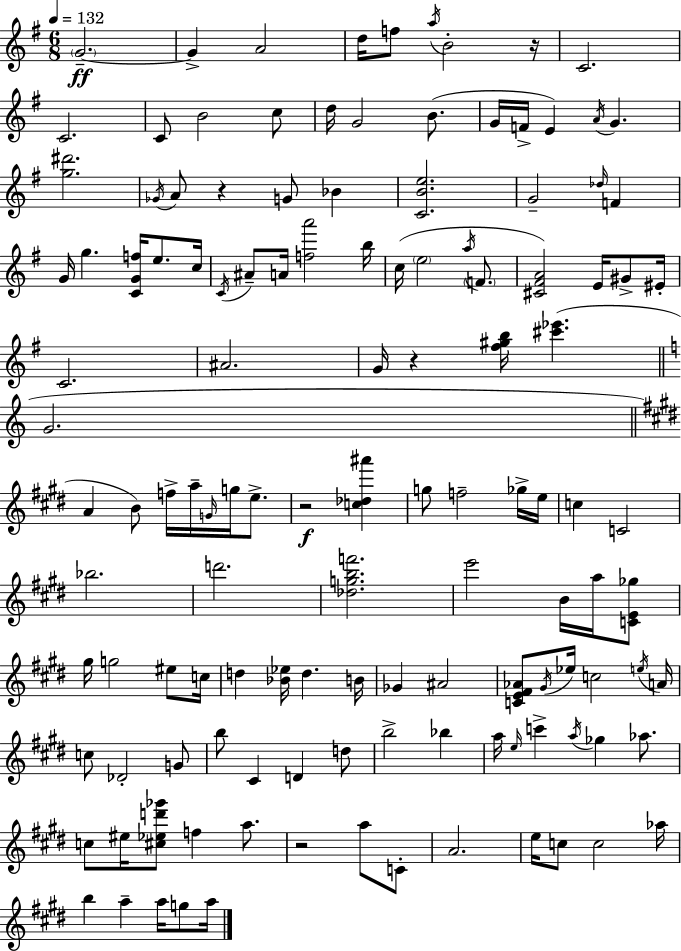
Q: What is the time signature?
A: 6/8